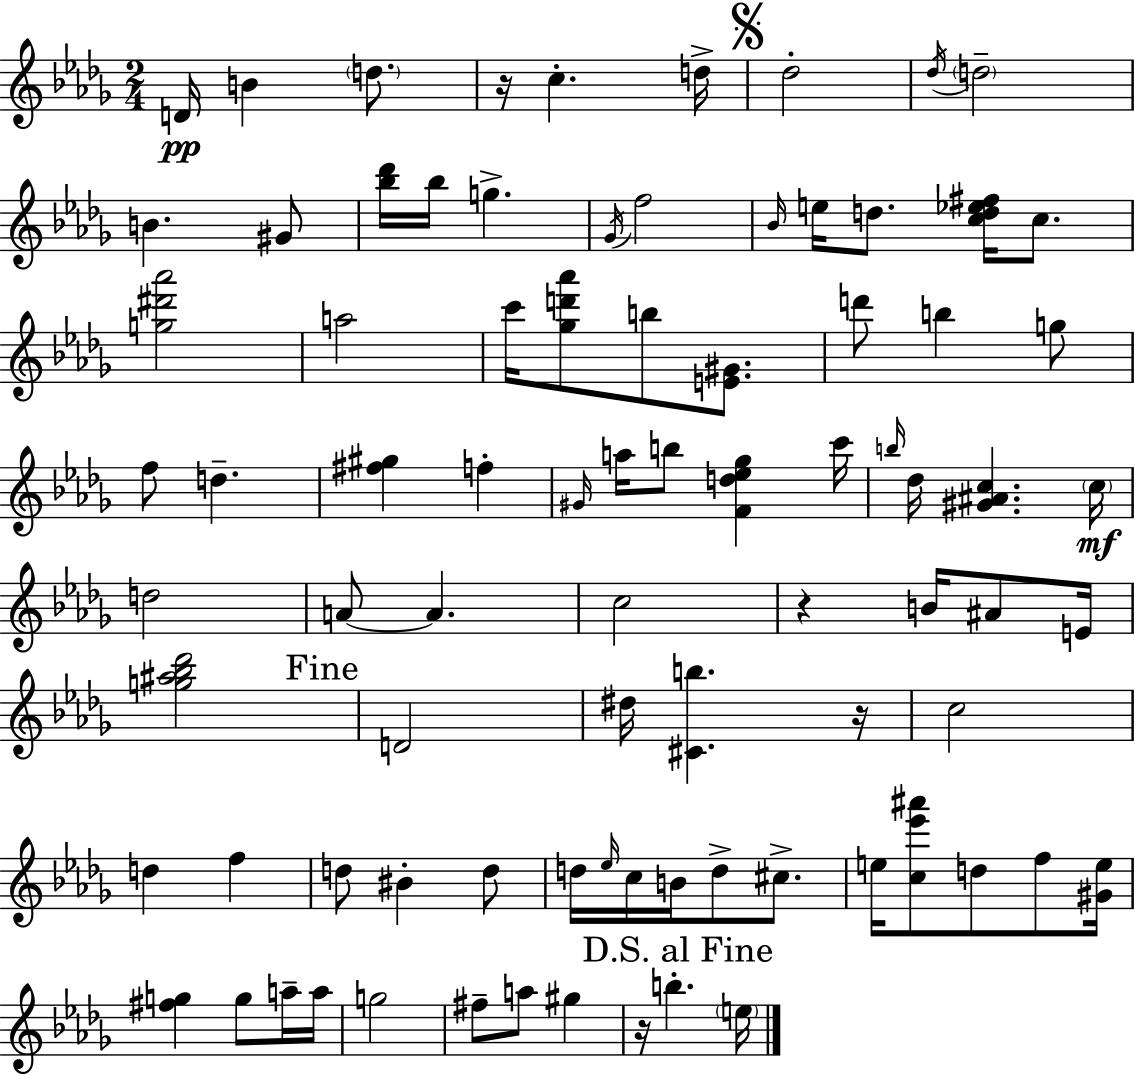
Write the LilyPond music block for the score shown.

{
  \clef treble
  \numericTimeSignature
  \time 2/4
  \key bes \minor
  d'16\pp b'4 \parenthesize d''8. | r16 c''4.-. d''16-> | \mark \markup { \musicglyph "scripts.segno" } des''2-. | \acciaccatura { des''16 } \parenthesize d''2-- | \break b'4. gis'8 | <bes'' des'''>16 bes''16 g''4.-> | \acciaccatura { ges'16 } f''2 | \grace { bes'16 } e''16 d''8. <c'' d'' ees'' fis''>16 c''8. | \break <g'' dis''' aes'''>2 | a''2 | c'''16 <ges'' d''' aes'''>8 b''8 <e' gis'>8. | d'''8 b''4 g''8 | \break f''8 d''4.-- | <fis'' gis''>4 f''4-. | \grace { gis'16 } a''16 b''8 <f' d'' ees'' ges''>4 c'''16 | \grace { b''16 } des''16 <gis' ais' c''>4. \parenthesize c''16\mf | \break d''2 | a'8~ a'4. | c''2 | r4 b'16 ais'8 e'16 | \break <g'' ais'' bes'' des'''>2 | \once \override Score.RehearsalMark.break-visibility = #begin-of-line-invisible \once \override Score.RehearsalMark.self-alignment-X = #RIGHT \mark "Fine" d'2 | dis''16 <cis' b''>4. r16 | c''2 | \break d''4 f''4 | d''8 bis'4-. d''8 | d''16 \grace { ees''16 } c''16 b'16 d''8-> cis''8.-> | e''16 <c'' ees''' ais'''>8 d''8 f''8 <gis' e''>16 | \break <fis'' g''>4 g''8 a''16-- a''16 | g''2 | fis''8-- a''8 gis''4 | r16 b''4.-. \parenthesize e''16 | \break \once \override Score.RehearsalMark.break-visibility = #begin-of-line-invisible \once \override Score.RehearsalMark.self-alignment-X = #RIGHT \mark "D.S. al Fine" \bar "|."
}